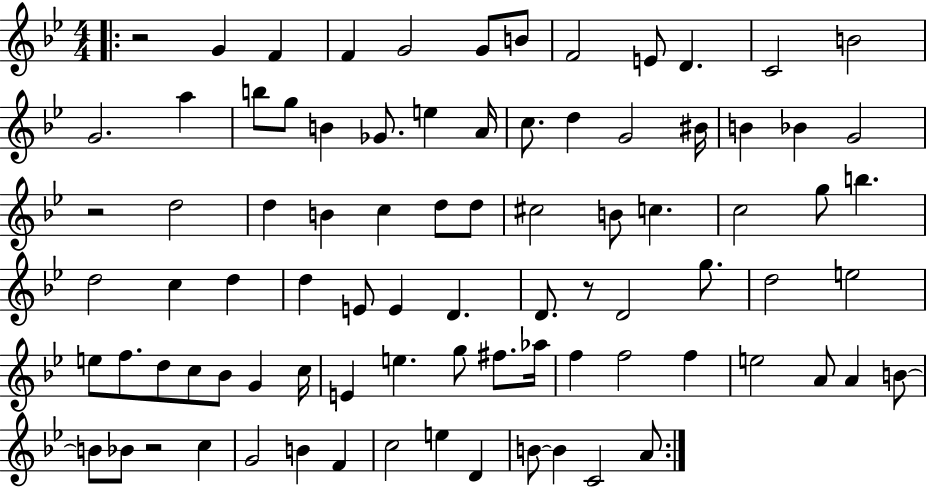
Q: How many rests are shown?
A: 4